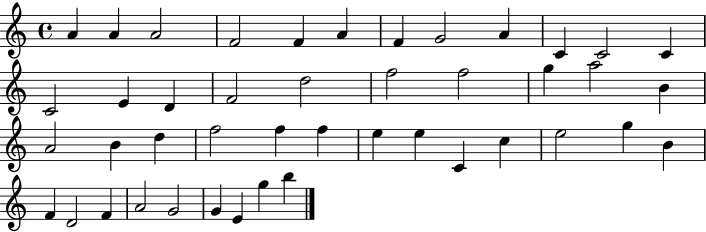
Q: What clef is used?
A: treble